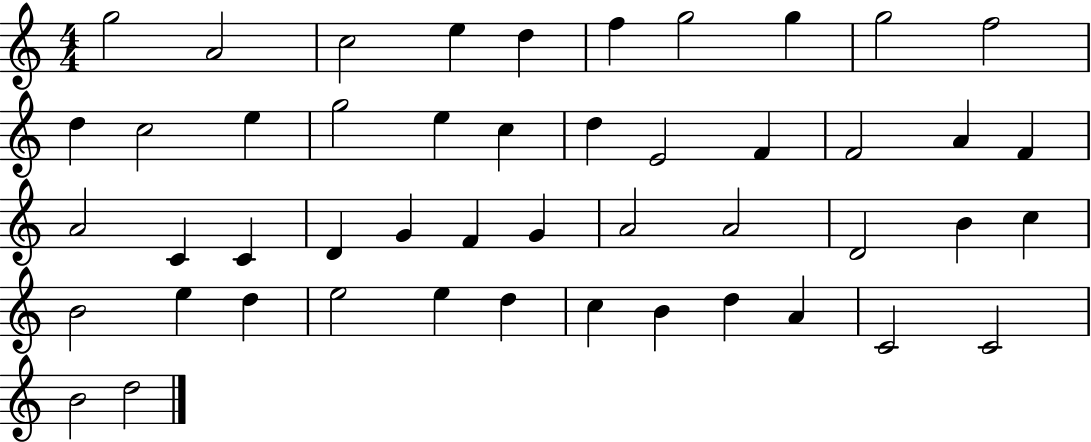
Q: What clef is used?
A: treble